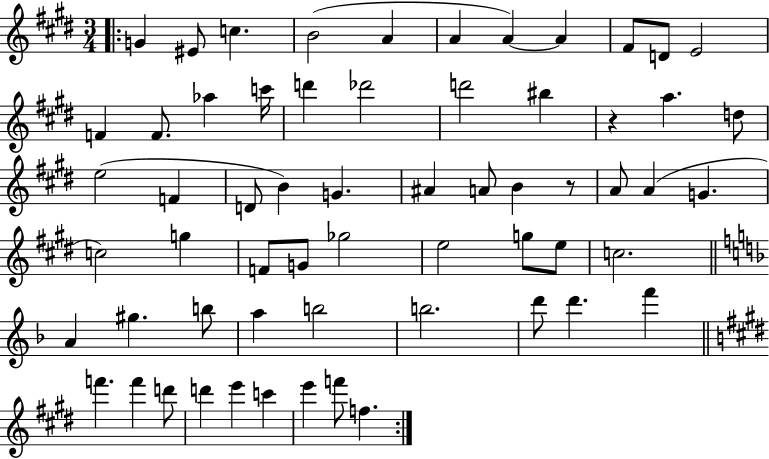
{
  \clef treble
  \numericTimeSignature
  \time 3/4
  \key e \major
  \repeat volta 2 { \bar ".|:" g'4 eis'8 c''4. | b'2( a'4 | a'4 a'4~) a'4 | fis'8 d'8 e'2 | \break f'4 f'8. aes''4 c'''16 | d'''4 des'''2 | d'''2 bis''4 | r4 a''4. d''8 | \break e''2( f'4 | d'8 b'4) g'4. | ais'4 a'8 b'4 r8 | a'8 a'4( g'4. | \break c''2) g''4 | f'8 g'8 ges''2 | e''2 g''8 e''8 | c''2. | \break \bar "||" \break \key f \major a'4 gis''4. b''8 | a''4 b''2 | b''2. | d'''8 d'''4. f'''4 | \break \bar "||" \break \key e \major f'''4. f'''4 d'''8 | d'''4 e'''4 c'''4 | e'''4 f'''8 f''4. | }
}